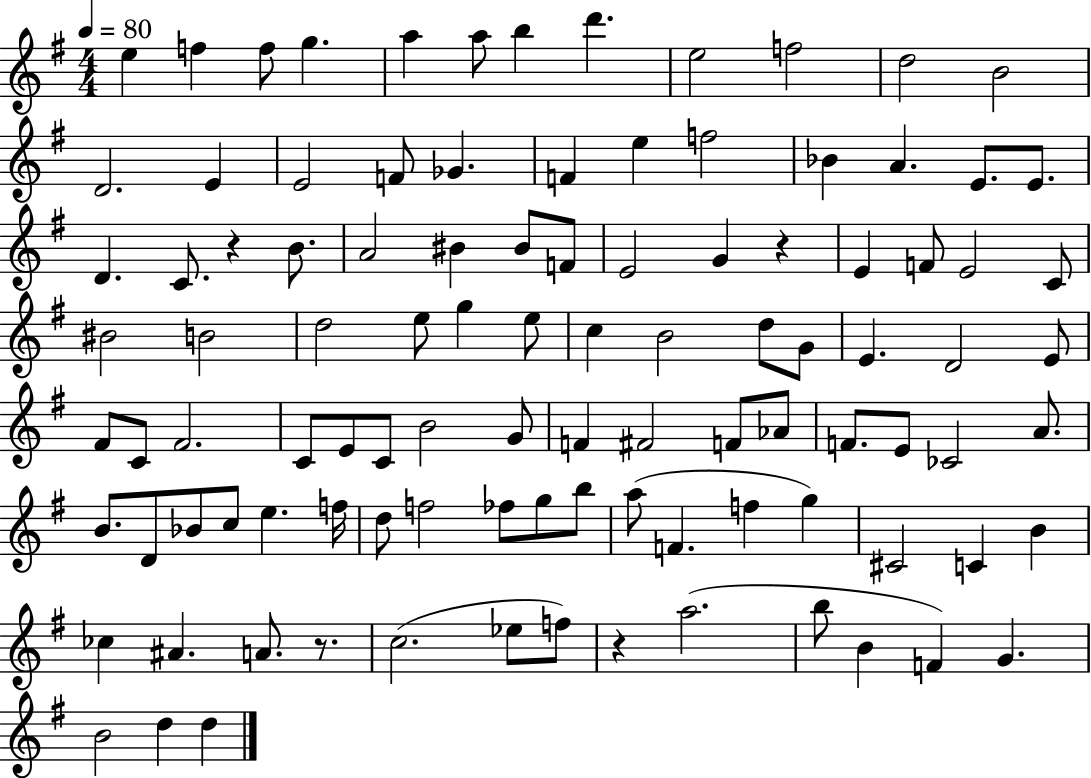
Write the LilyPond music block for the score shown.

{
  \clef treble
  \numericTimeSignature
  \time 4/4
  \key g \major
  \tempo 4 = 80
  e''4 f''4 f''8 g''4. | a''4 a''8 b''4 d'''4. | e''2 f''2 | d''2 b'2 | \break d'2. e'4 | e'2 f'8 ges'4. | f'4 e''4 f''2 | bes'4 a'4. e'8. e'8. | \break d'4. c'8. r4 b'8. | a'2 bis'4 bis'8 f'8 | e'2 g'4 r4 | e'4 f'8 e'2 c'8 | \break bis'2 b'2 | d''2 e''8 g''4 e''8 | c''4 b'2 d''8 g'8 | e'4. d'2 e'8 | \break fis'8 c'8 fis'2. | c'8 e'8 c'8 b'2 g'8 | f'4 fis'2 f'8 aes'8 | f'8. e'8 ces'2 a'8. | \break b'8. d'8 bes'8 c''8 e''4. f''16 | d''8 f''2 fes''8 g''8 b''8 | a''8( f'4. f''4 g''4) | cis'2 c'4 b'4 | \break ces''4 ais'4. a'8. r8. | c''2.( ees''8 f''8) | r4 a''2.( | b''8 b'4 f'4) g'4. | \break b'2 d''4 d''4 | \bar "|."
}